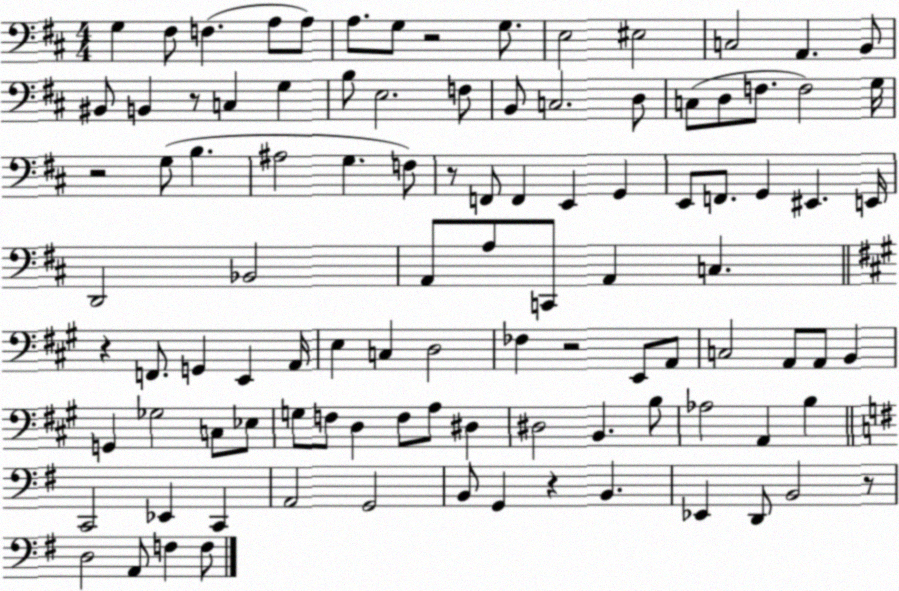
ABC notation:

X:1
T:
M:4/4
L:1/8
K:D clef=bass
G,2 F, (=F,3 A, A,) | A,3/2 G, z4 G,3/2 | E,4 ^E,4 | =C,4 A,,3 B,, |
^B,, =B,,2 z =C,2 G,2 | B, E,6 =F, | B,, =C,6 D, | (=C, D, =F,3/2 =F,4) G,/2 |
z4 (G, B,3 | ^A,4 G,3 =F,) | z =F,, =F,,2 E,,2 G,,2 | E,, =F,,3/2 G,,2 ^E,,3 =E,,/2 |
D,,4 _B,,4 | A,, A, =C,, A,,2 =C,3 ||
K:A clef=bass
z2 =F,,3/2 =G,,2 E,,2 A,,/2 | E,2 =C,2 D,4 | _F,2 z4 E,, A,, | =C,4 A,, A,, B,,2 |
=G,,2 _G,4 =C, _E, | =G, =F, D,2 =F, A, ^D,2 | ^D,4 B,,3 B, | _A,4 =A,,2 B,2 ||
K:Em clef=bass
C,,4 _E,,2 C,,2 | A,,4 G,,4 | B,, G,,2 z2 B,,3 | _E,,2 D,, B,,4 z |
D,4 A,, =F,2 =F, |]